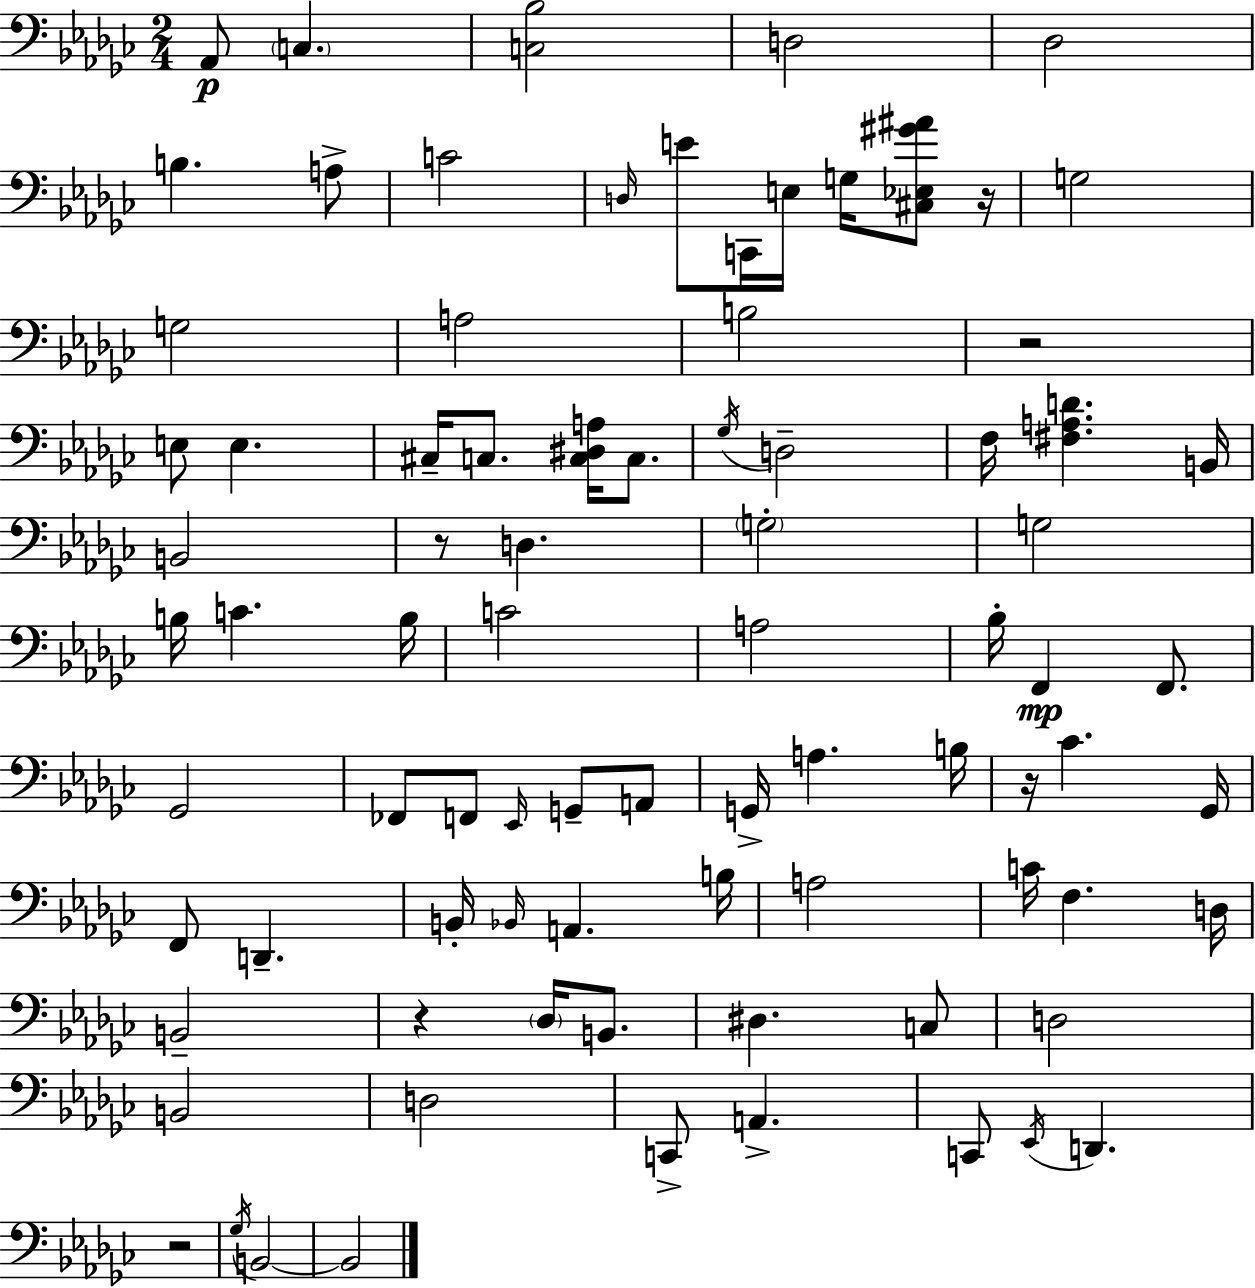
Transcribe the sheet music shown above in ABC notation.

X:1
T:
M:2/4
L:1/8
K:Ebm clef=bass
!p!A,, =C,3 | [=C,B,]4 | =D,4 | D,4 |
=B,3 !accent!=A, | =C4 | {=D,/2} =E =C,,/2 =E,/2 =G,/2 [^C,_E,^G^A] z/2 | =G,4 |
=G,4 | =A,4 | =B,4 | z4 |
=E, =E,3 | !tenuto!^C,/2 =C,3/2 [=C,^D,=A,]/2 =C,3/2 | {/G,/2} !tenuto!=D,4 | F,/2 [^F,=A,=D]3 =B,,/2 |
=B,,4 | z =D,3 | .=G,4 | =G,4 |
=B,/2 =C3 =B,/2 | =C4 | =A,4 | .B,/2 !mp!F,,2 F,,3/2 |
G,,4 | _F,, =F,, {E,,/2} !tenuto!=G,, =A,, | !accent!=G,,/2 =A,3 =B,/2 | z/2 C3 G,,/2 |
F,, !tenuto!=D,,3 | .=B,,/2 {_B,,/2} =A,,3 =B,/2 | =A,4 | =C/2 F,3 =D,/2 |
!tenuto!=B,,4 | z2 D,/2 =B,,3/2 | ^D,3 =C, | =D,4 |
=B,,4 | =D,4 | !accent!=C,, !accent!=A,,3 | =C,, {/E,,/2} =D,,3 |
z4 | {/G,/2} =B,,4- | =B,,4 |]